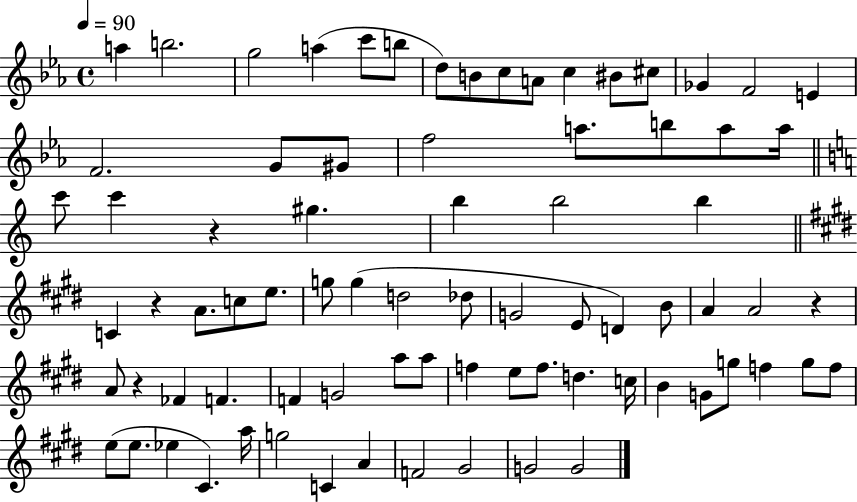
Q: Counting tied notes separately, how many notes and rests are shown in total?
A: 78